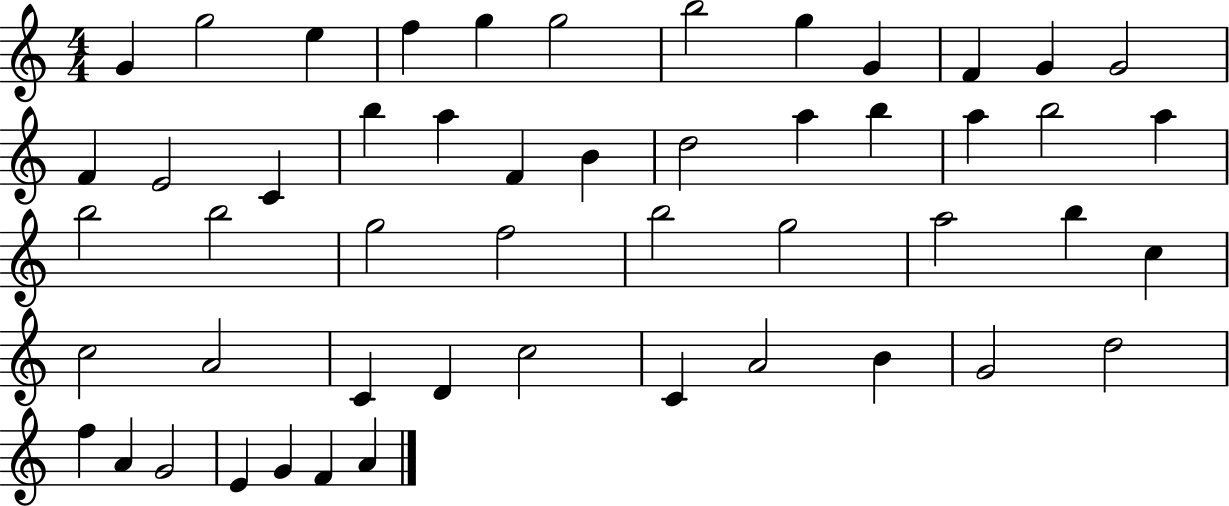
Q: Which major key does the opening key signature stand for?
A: C major